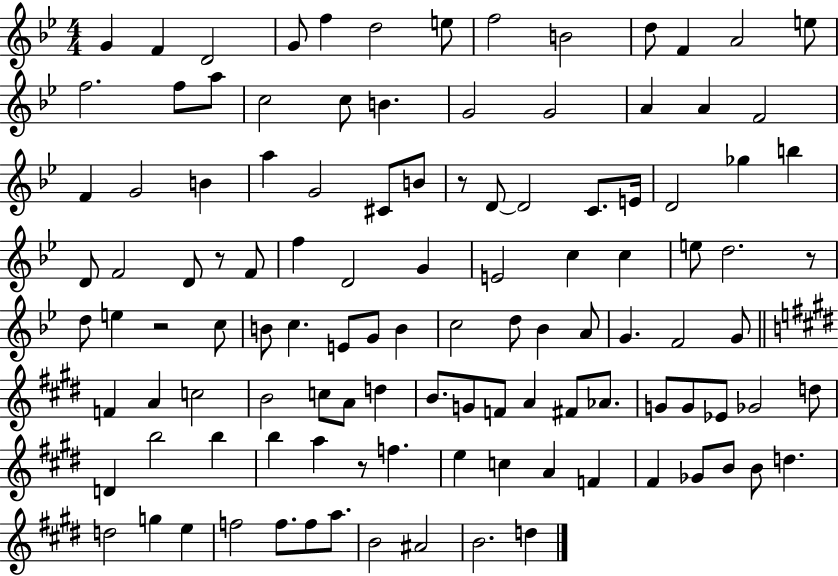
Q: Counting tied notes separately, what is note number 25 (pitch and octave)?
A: F4